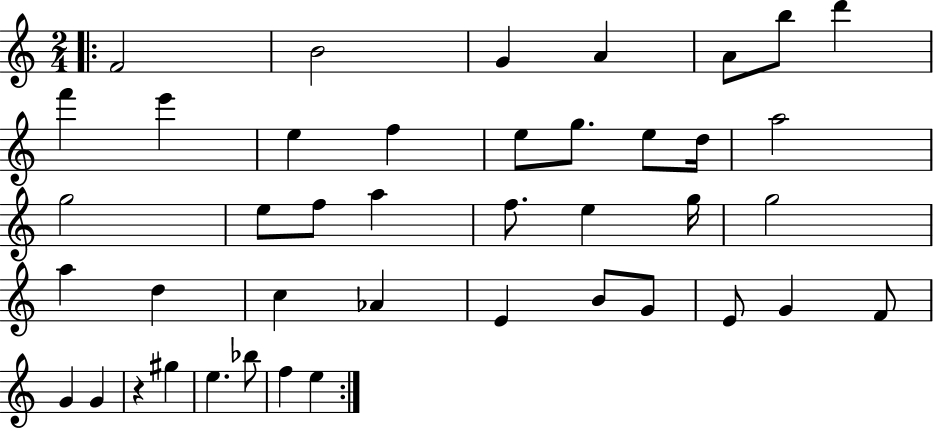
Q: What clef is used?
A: treble